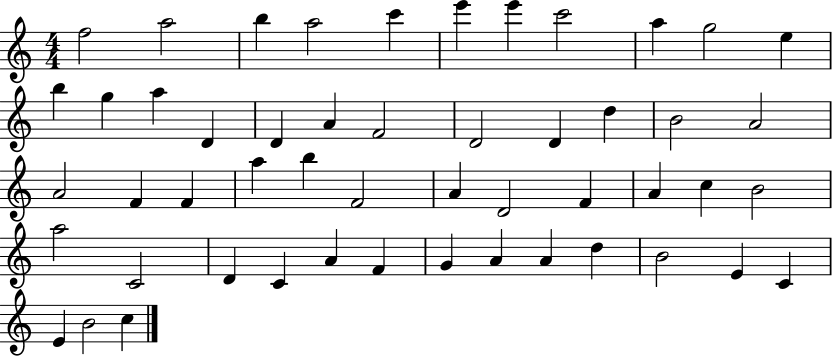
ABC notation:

X:1
T:
M:4/4
L:1/8
K:C
f4 a4 | b2 a4 c'2 | e'2 e'2 c'4 | a2 g4 e2 |
b2 g2 a2 D2 | D2 A2 F4 | D4 D2 d2 | B4 A4 |
A4 F2 F2 | a2 b2 F4 | A2 D4 F2 | A2 c2 B4 |
a4 C4 | D2 C2 A2 F2 | G2 A2 A2 d2 | B4 E2 C2 |
E2 B4 c2 |]